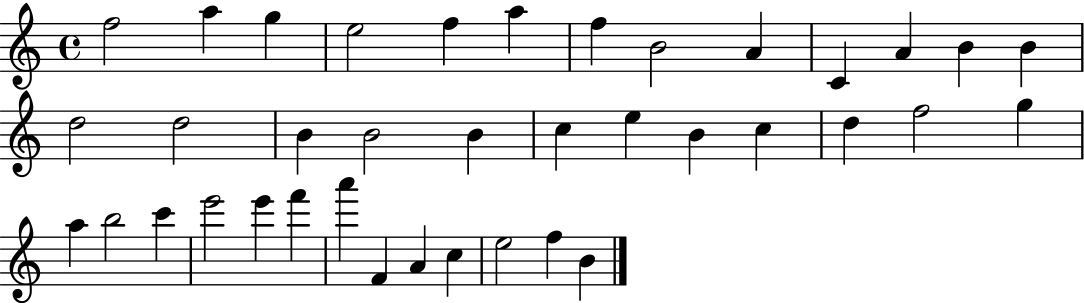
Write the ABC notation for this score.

X:1
T:
M:C
L:1/8
K:C
f4 a2 g2 | e4 f2 a2 | f2 B4 A2 | C2 A2 B2 B2 |
d4 d4 | B2 B4 B2 | c2 e2 B2 c2 | d2 f4 g2 |
a2 b4 c'2 | e'4 e'2 f'2 | a'2 F2 A2 c2 | e4 f2 B2 |]